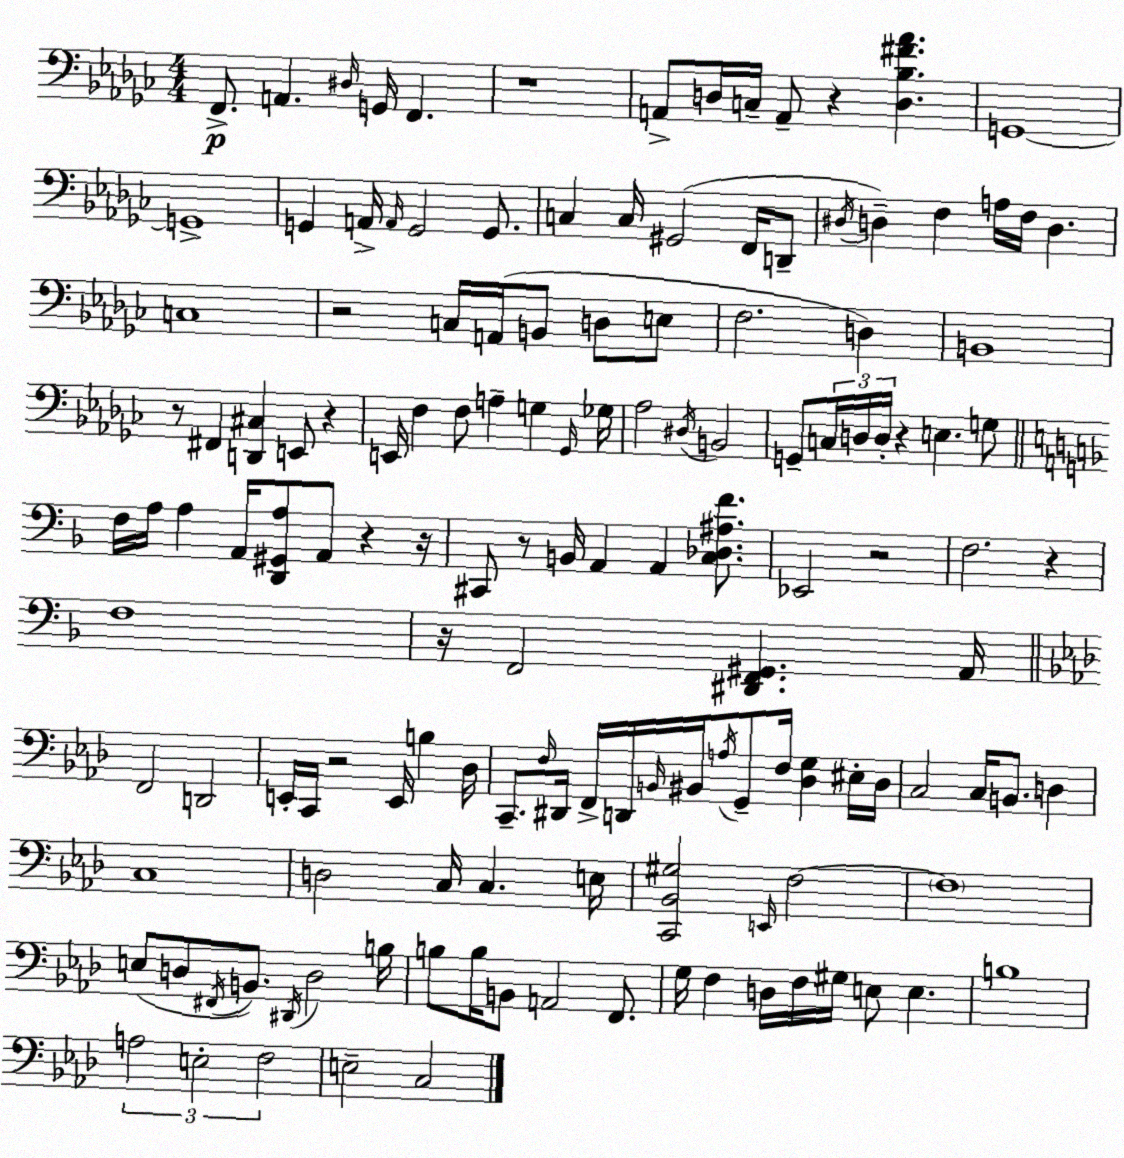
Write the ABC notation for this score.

X:1
T:
M:4/4
L:1/8
K:Ebm clef=bass
!p!!accent!F,,3/2 =A,,3 {^D,/2} =G,,/2 F,,3 | z8 | !accent!=A,, =D,/2 !tenuto!=C,/2 !tenuto!=A,, z2 [=D,B,^F_A]3 | =G,,8- |
!accent!=G,,8 | =G,,2 !accent!=A,,/2 {=A,,/2} =G,,4 =G,,3/2 | =C,2 =C,/2 (^G,,4 F,,/2 !tenuto!=D,, | {/^D,/2} !tenuto!=D,2) F,2 =A,/2 F,/2 =D,3 |
=C,8 | z4 =C,/2 (=A,,/2 =B,, =D, =E, | F,6 =D,2) | =B,,8 |
z ^F,,2 [=D,,^C,]2 =E,, z2 | =E,,/2 F,2 F, !tenuto!=A,2 =G,2 {_G,,/2} _G,/2 | A,4 {/^D,/2} =B,,4 | !tenuto!=G,, (3=C,/2 =D,/2 .=D,/2 z2 =E,3 =G, ||
K:F clef=bass
F,/2 A,/2 A,2 A,,/2 [D,,^G,,A,] A,, z2 z/2 | ^C,, z =B,,/2 A,,2 A,,2 [=C,_D,^A,F]3/2 | _E,,4 z4 | F,6 z2 |
F,8 | z/2 F,,4 [^D,,F,,^G,,]3 A,,/2 ||
K:Ab clef=bass
F,,4 =D,,4 | .=E,,/2 C,,/2 z4 =E,,/2 =B,2 D,/2 | !tenuto!C,,3/2 {F,/2} ^D,,/2 !accent!F,,/2 =D,,/2 {=B,,/2} ^B,,/2 {/=A,/2} !tenuto!G,, F,/2 [_D,G,]2 .^E,/2 _D,/2 | C,4 C,/2 =B,,3/2 =D,2 |
C,8 | =D,4 C,/2 C,3 =E,/2 | [C,,B,,^G,]4 {=E,,/2} F,4- | F,8 |
(=E, =D, {/^F,,/2} =B,,3/2) {/^D,,/2} =D,4 =B,/2 | =B, =B,/2 =B,, =A,,4 F,,3/2 | G,/2 F,2 =D,/2 F,/2 ^G,/2 =E, =E,3 | =B,8 |
(3=A,4 .=E,4 F,4 | !tenuto!=E,4 C,4 |]